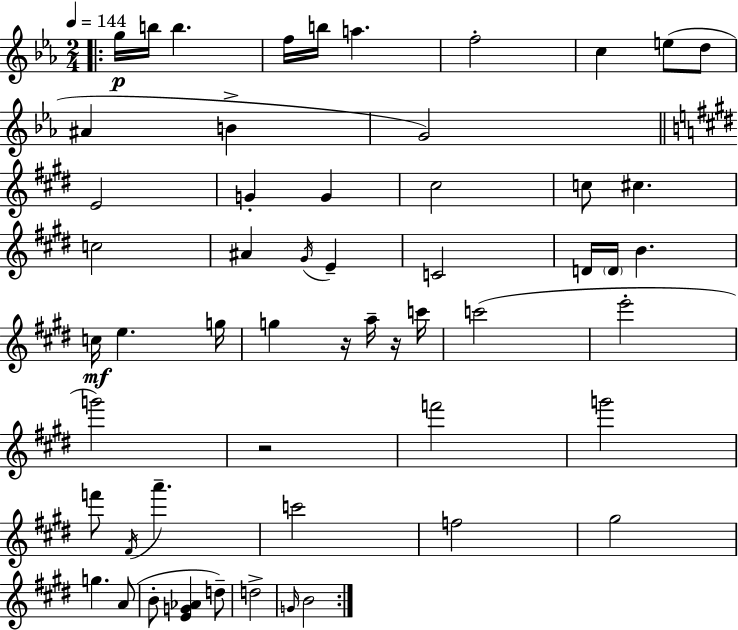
{
  \clef treble
  \numericTimeSignature
  \time 2/4
  \key ees \major
  \tempo 4 = 144
  \repeat volta 2 { \bar ".|:" g''16\p b''16 b''4. | f''16 b''16 a''4. | f''2-. | c''4 e''8( d''8 | \break ais'4 b'4-> | g'2) | \bar "||" \break \key e \major e'2 | g'4-. g'4 | cis''2 | c''8 cis''4. | \break c''2 | ais'4 \acciaccatura { gis'16 } e'4-- | c'2 | d'16 \parenthesize d'16 b'4. | \break c''16\mf e''4. g''16 | g''4 r16 a''16-- r16 c'''16 | c'''2( | e'''2-. | \break g'''2) | r2 | f'''2 | g'''2 | \break f'''8 \acciaccatura { fis'16 } a'''4.-- | c'''2 | f''2 | gis''2 | \break g''4. a'8( | b'8-. <e' g' aes'>4 d''8--) | d''2-> | \grace { g'16 } b'2 | \break }
}